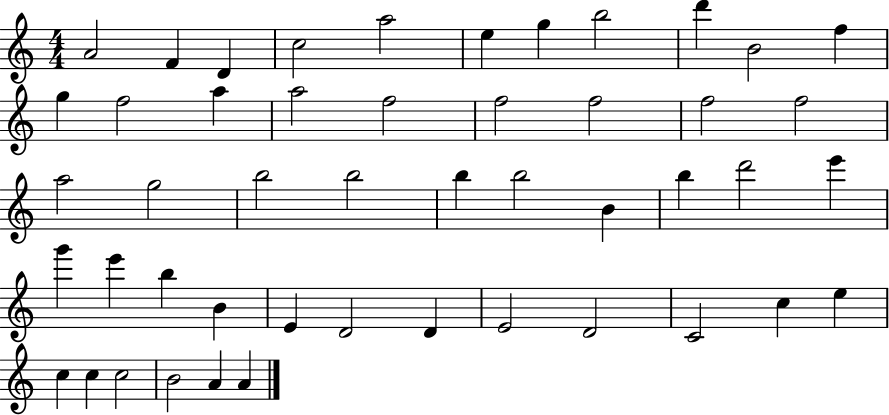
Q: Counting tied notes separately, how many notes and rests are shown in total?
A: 48